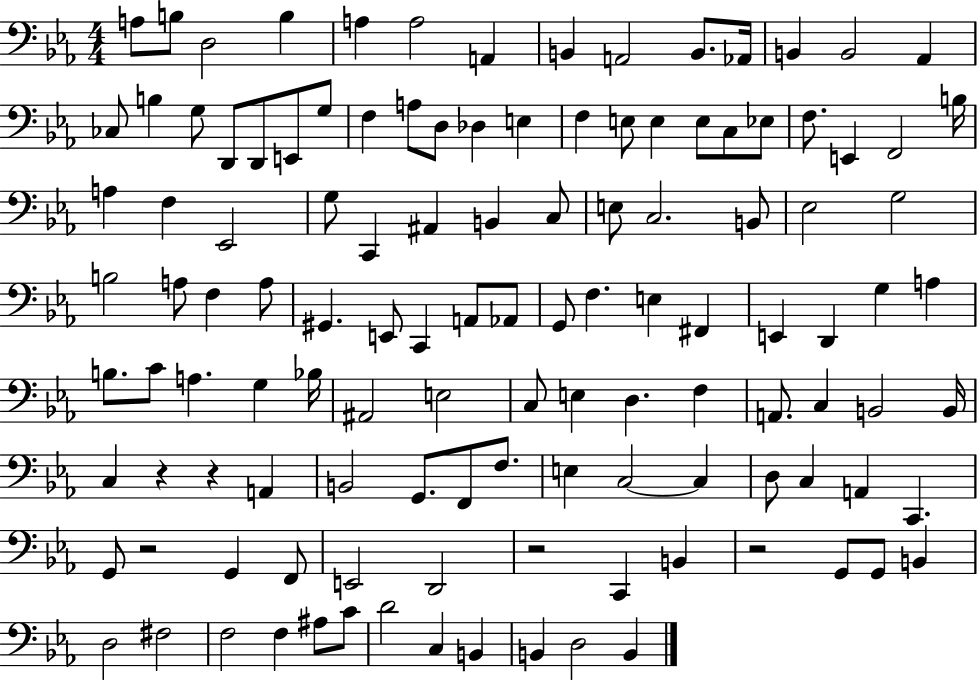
A3/e B3/e D3/h B3/q A3/q A3/h A2/q B2/q A2/h B2/e. Ab2/s B2/q B2/h Ab2/q Cb3/e B3/q G3/e D2/e D2/e E2/e G3/e F3/q A3/e D3/e Db3/q E3/q F3/q E3/e E3/q E3/e C3/e Eb3/e F3/e. E2/q F2/h B3/s A3/q F3/q Eb2/h G3/e C2/q A#2/q B2/q C3/e E3/e C3/h. B2/e Eb3/h G3/h B3/h A3/e F3/q A3/e G#2/q. E2/e C2/q A2/e Ab2/e G2/e F3/q. E3/q F#2/q E2/q D2/q G3/q A3/q B3/e. C4/e A3/q. G3/q Bb3/s A#2/h E3/h C3/e E3/q D3/q. F3/q A2/e. C3/q B2/h B2/s C3/q R/q R/q A2/q B2/h G2/e. F2/e F3/e. E3/q C3/h C3/q D3/e C3/q A2/q C2/q. G2/e R/h G2/q F2/e E2/h D2/h R/h C2/q B2/q R/h G2/e G2/e B2/q D3/h F#3/h F3/h F3/q A#3/e C4/e D4/h C3/q B2/q B2/q D3/h B2/q